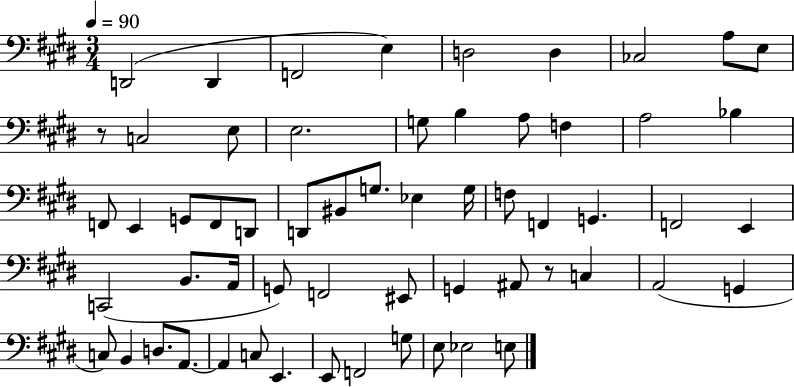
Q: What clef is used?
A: bass